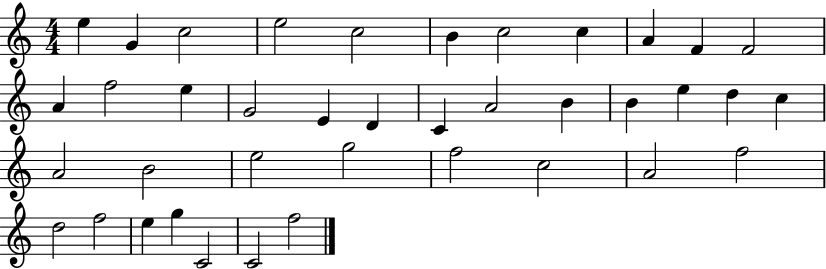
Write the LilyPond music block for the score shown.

{
  \clef treble
  \numericTimeSignature
  \time 4/4
  \key c \major
  e''4 g'4 c''2 | e''2 c''2 | b'4 c''2 c''4 | a'4 f'4 f'2 | \break a'4 f''2 e''4 | g'2 e'4 d'4 | c'4 a'2 b'4 | b'4 e''4 d''4 c''4 | \break a'2 b'2 | e''2 g''2 | f''2 c''2 | a'2 f''2 | \break d''2 f''2 | e''4 g''4 c'2 | c'2 f''2 | \bar "|."
}